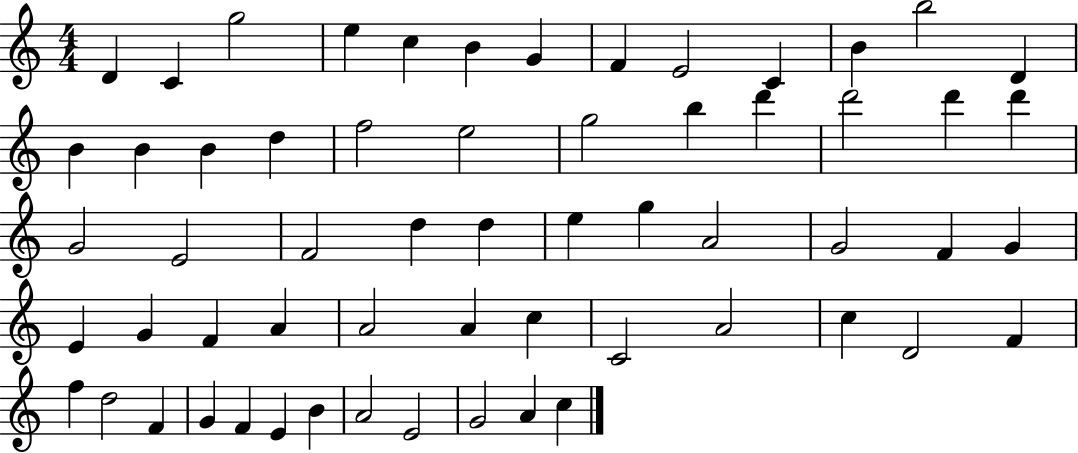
{
  \clef treble
  \numericTimeSignature
  \time 4/4
  \key c \major
  d'4 c'4 g''2 | e''4 c''4 b'4 g'4 | f'4 e'2 c'4 | b'4 b''2 d'4 | \break b'4 b'4 b'4 d''4 | f''2 e''2 | g''2 b''4 d'''4 | d'''2 d'''4 d'''4 | \break g'2 e'2 | f'2 d''4 d''4 | e''4 g''4 a'2 | g'2 f'4 g'4 | \break e'4 g'4 f'4 a'4 | a'2 a'4 c''4 | c'2 a'2 | c''4 d'2 f'4 | \break f''4 d''2 f'4 | g'4 f'4 e'4 b'4 | a'2 e'2 | g'2 a'4 c''4 | \break \bar "|."
}